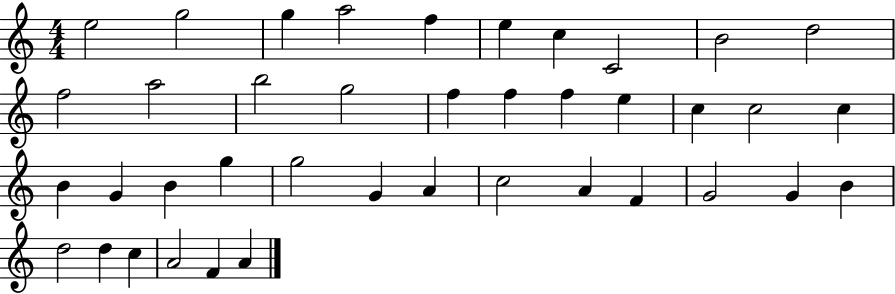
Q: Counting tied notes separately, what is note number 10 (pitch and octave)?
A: D5